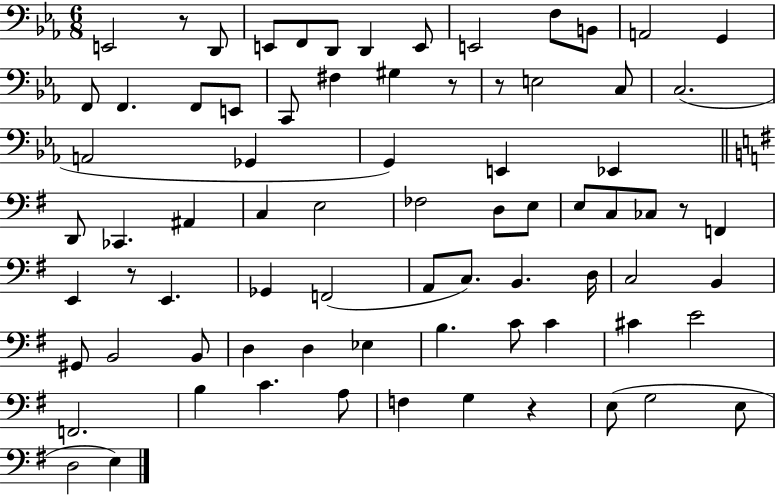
{
  \clef bass
  \numericTimeSignature
  \time 6/8
  \key ees \major
  e,2 r8 d,8 | e,8 f,8 d,8 d,4 e,8 | e,2 f8 b,8 | a,2 g,4 | \break f,8 f,4. f,8 e,8 | c,8 fis4 gis4 r8 | r8 e2 c8 | c2.( | \break a,2 ges,4 | g,4) e,4 ees,4 | \bar "||" \break \key g \major d,8 ces,4. ais,4 | c4 e2 | fes2 d8 e8 | e8 c8 ces8 r8 f,4 | \break e,4 r8 e,4. | ges,4 f,2( | a,8 c8.) b,4. d16 | c2 b,4 | \break gis,8 b,2 b,8 | d4 d4 ees4 | b4. c'8 c'4 | cis'4 e'2 | \break f,2. | b4 c'4. a8 | f4 g4 r4 | e8( g2 e8 | \break d2 e4) | \bar "|."
}